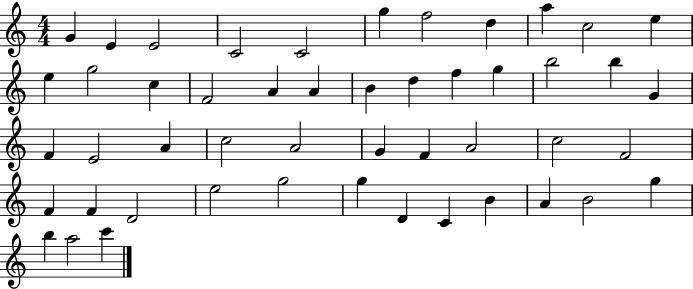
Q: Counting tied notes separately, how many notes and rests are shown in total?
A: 49